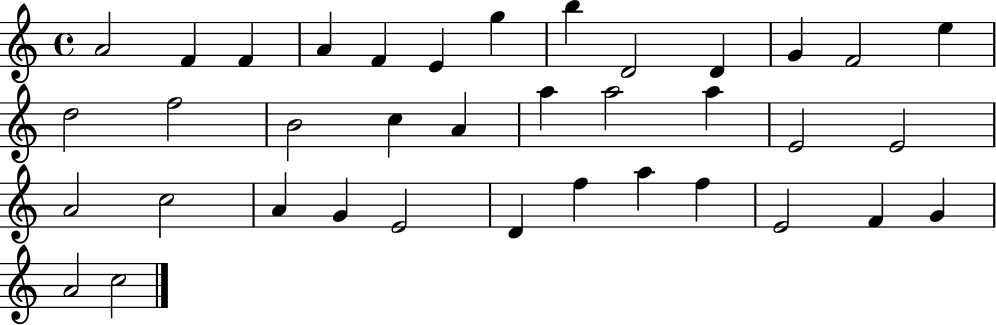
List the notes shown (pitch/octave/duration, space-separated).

A4/h F4/q F4/q A4/q F4/q E4/q G5/q B5/q D4/h D4/q G4/q F4/h E5/q D5/h F5/h B4/h C5/q A4/q A5/q A5/h A5/q E4/h E4/h A4/h C5/h A4/q G4/q E4/h D4/q F5/q A5/q F5/q E4/h F4/q G4/q A4/h C5/h